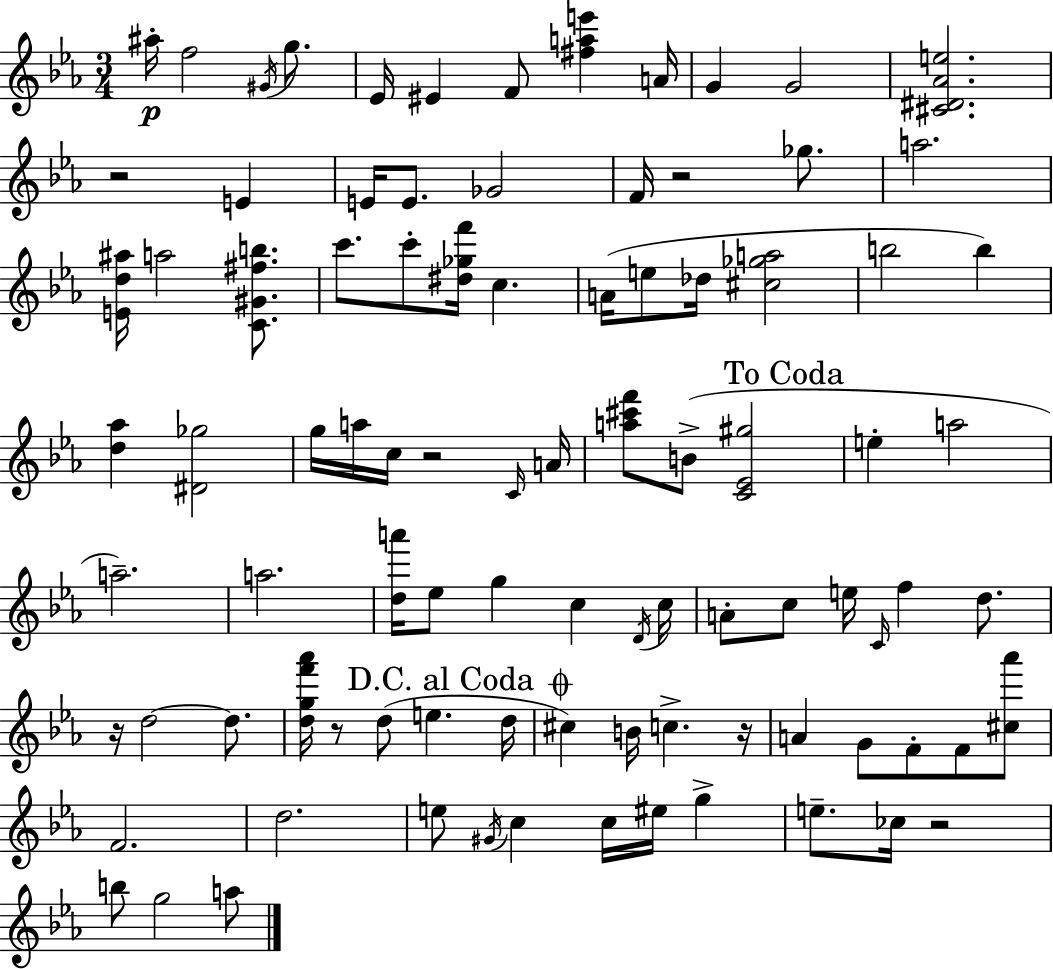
A#5/s F5/h {G#4/s} G5/e. Eb4/s E#4/q F4/e [F#5,A5,E6]/q A4/s G4/q G4/h [C#4,D#4,Ab4,E5]/h. R/h E4/q E4/s E4/e. Gb4/h F4/s R/h Gb5/e. A5/h. [E4,D5,A#5]/s A5/h [C4,G#4,F#5,B5]/e. C6/e. C6/e [D#5,Gb5,F6]/s C5/q. A4/s E5/e Db5/s [C#5,Gb5,A5]/h B5/h B5/q [D5,Ab5]/q [D#4,Gb5]/h G5/s A5/s C5/s R/h {C4/s} A4/s [A5,C#6,F6]/e B4/e [C4,Eb4,G#5]/h E5/q A5/h A5/h. A5/h. [D5,A6]/s Eb5/e G5/q C5/q {D4/s} C5/s A4/e C5/e E5/s {C4/s} F5/q D5/e. R/s D5/h D5/e. [D5,G5,F6,Ab6]/s R/e D5/e E5/q. D5/s C#5/q B4/s C5/q. R/s A4/q G4/e F4/e F4/e [C#5,Ab6]/e F4/h. D5/h. E5/e {G#4/s} C5/q C5/s E#5/s G5/q E5/e. Cb5/s R/h B5/e G5/h A5/e